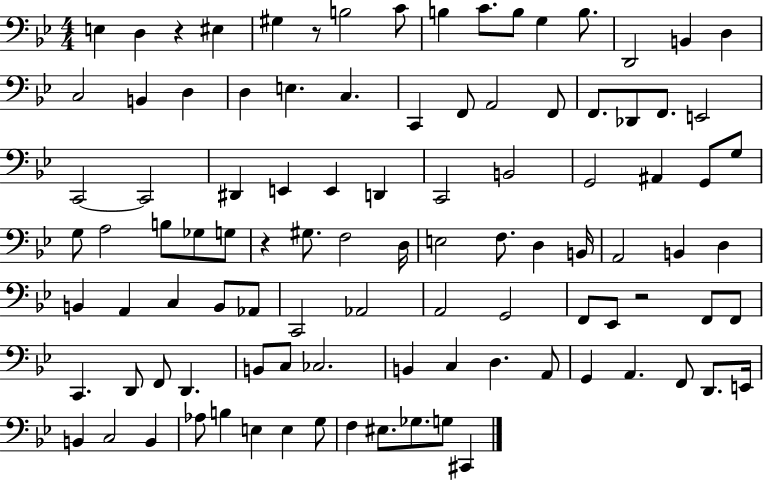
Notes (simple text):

E3/q D3/q R/q E#3/q G#3/q R/e B3/h C4/e B3/q C4/e. B3/e G3/q B3/e. D2/h B2/q D3/q C3/h B2/q D3/q D3/q E3/q. C3/q. C2/q F2/e A2/h F2/e F2/e. Db2/e F2/e. E2/h C2/h C2/h D#2/q E2/q E2/q D2/q C2/h B2/h G2/h A#2/q G2/e G3/e G3/e A3/h B3/e Gb3/e G3/e R/q G#3/e. F3/h D3/s E3/h F3/e. D3/q B2/s A2/h B2/q D3/q B2/q A2/q C3/q B2/e Ab2/e C2/h Ab2/h A2/h G2/h F2/e Eb2/e R/h F2/e F2/e C2/q. D2/e F2/e D2/q. B2/e C3/e Cb3/h. B2/q C3/q D3/q. A2/e G2/q A2/q. F2/e D2/e. E2/s B2/q C3/h B2/q Ab3/e B3/q E3/q E3/q G3/e F3/q E#3/e. Gb3/e. G3/e C#2/q